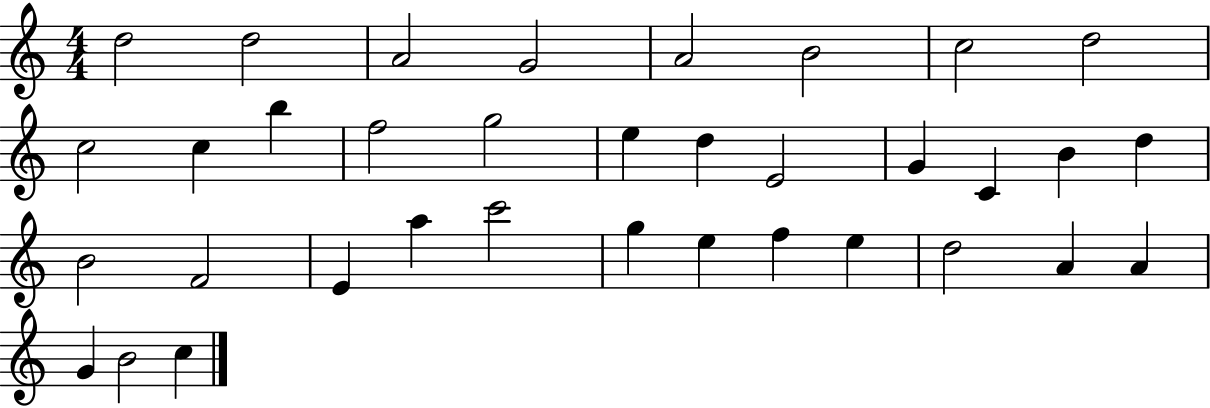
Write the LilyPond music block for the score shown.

{
  \clef treble
  \numericTimeSignature
  \time 4/4
  \key c \major
  d''2 d''2 | a'2 g'2 | a'2 b'2 | c''2 d''2 | \break c''2 c''4 b''4 | f''2 g''2 | e''4 d''4 e'2 | g'4 c'4 b'4 d''4 | \break b'2 f'2 | e'4 a''4 c'''2 | g''4 e''4 f''4 e''4 | d''2 a'4 a'4 | \break g'4 b'2 c''4 | \bar "|."
}